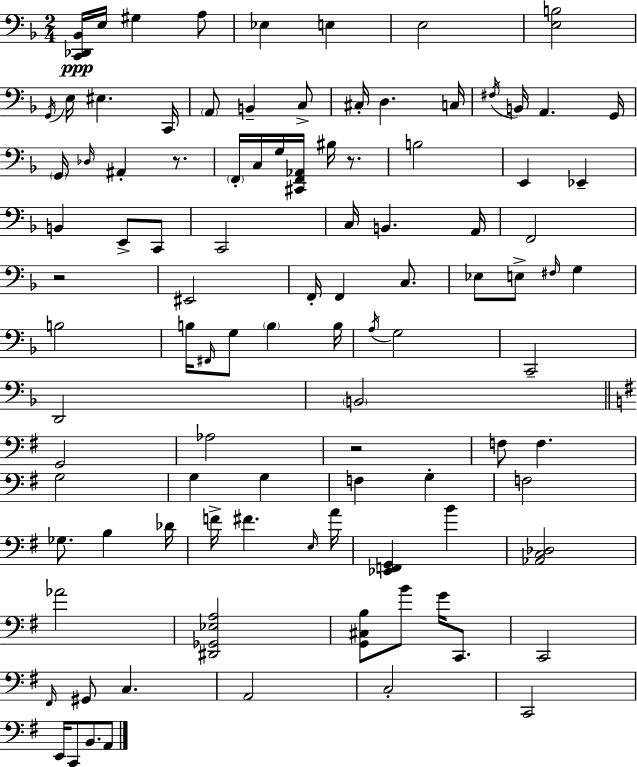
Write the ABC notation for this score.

X:1
T:
M:2/4
L:1/8
K:Dm clef=bass
!ppp![C,,_D,,B,,]/2 E,/2 ^G,2 A, | _E,2 =E,2 | E,4 | [E,=B,]4 |
{/G,,/2} E,/2 ^E,3 C,,/2 | A,, !tenuto!=B,,2 !accent!C, | .^C,/2 D,3 =C,/2 | {/^F,/2} =B,,/2 A,,3 G,,/2 |
G,,/2 {_D,/2} .^A,,2 z3/2 | .F,,/2 C,/2 G,/2 [^C,,F,,_A,,]/2 ^B,/2 z3/2 | =B,4 | E,,2 !tenuto!_E,,2 |
=B,,2 !accent!E,, C,, | C,,4 | C,/2 =B,,3 A,,/2 | F,,4 |
z4 | ^E,,4 | .F,,/2 F,,2 C,3/2 | _E, !accent!=E, {^F,/2} G,2 |
=B,4 | =B,/2 {^F,,/2} G, =B,2 =B,/2 | {/A,/2} G,4 | !tenuto!C,,4 |
D,,4 | =B,,4 ||
K:Em clef=bass
G,,4 | _A,4 | z4 | =F, =F,3 |
G,4 | G,2 G,2 | =F,2 .G,2 | =F,4 |
_G,3/2 B,2 _D/2 | !accent!=F/2 ^F3 {E,/2} A/2 | [_E,,=F,,G,,]2 B2 | [_A,,C,_D,]4 |
_A4 | [^D,,_G,,_E,A,]4 | [G,,^C,B,] B G/2 =C,,3/2 | C,,4 |
{F,,/2} ^G,, C,3 | A,,4 | .C,4 | C,,4 |
E,,/2 C,, B,,3/2 A,, |]